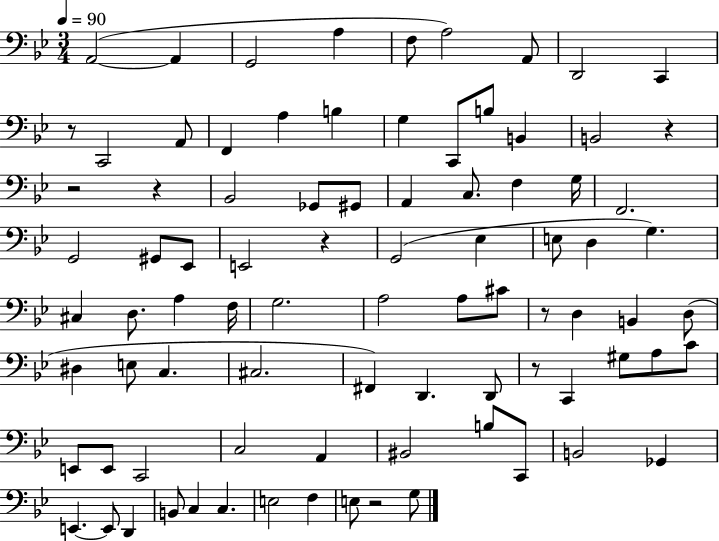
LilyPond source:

{
  \clef bass
  \numericTimeSignature
  \time 3/4
  \key bes \major
  \tempo 4 = 90
  a,2~( a,4 | g,2 a4 | f8 a2) a,8 | d,2 c,4 | \break r8 c,2 a,8 | f,4 a4 b4 | g4 c,8 b8 b,4 | b,2 r4 | \break r2 r4 | bes,2 ges,8 gis,8 | a,4 c8. f4 g16 | f,2. | \break g,2 gis,8 ees,8 | e,2 r4 | g,2( ees4 | e8 d4 g4.) | \break cis4 d8. a4 f16 | g2. | a2 a8 cis'8 | r8 d4 b,4 d8( | \break dis4 e8 c4. | cis2. | fis,4) d,4. d,8 | r8 c,4 gis8 a8 c'8 | \break e,8 e,8 c,2 | c2 a,4 | bis,2 b8 c,8 | b,2 ges,4 | \break e,4.~ e,8 d,4 | b,8 c4 c4. | e2 f4 | e8 r2 g8 | \break \bar "|."
}